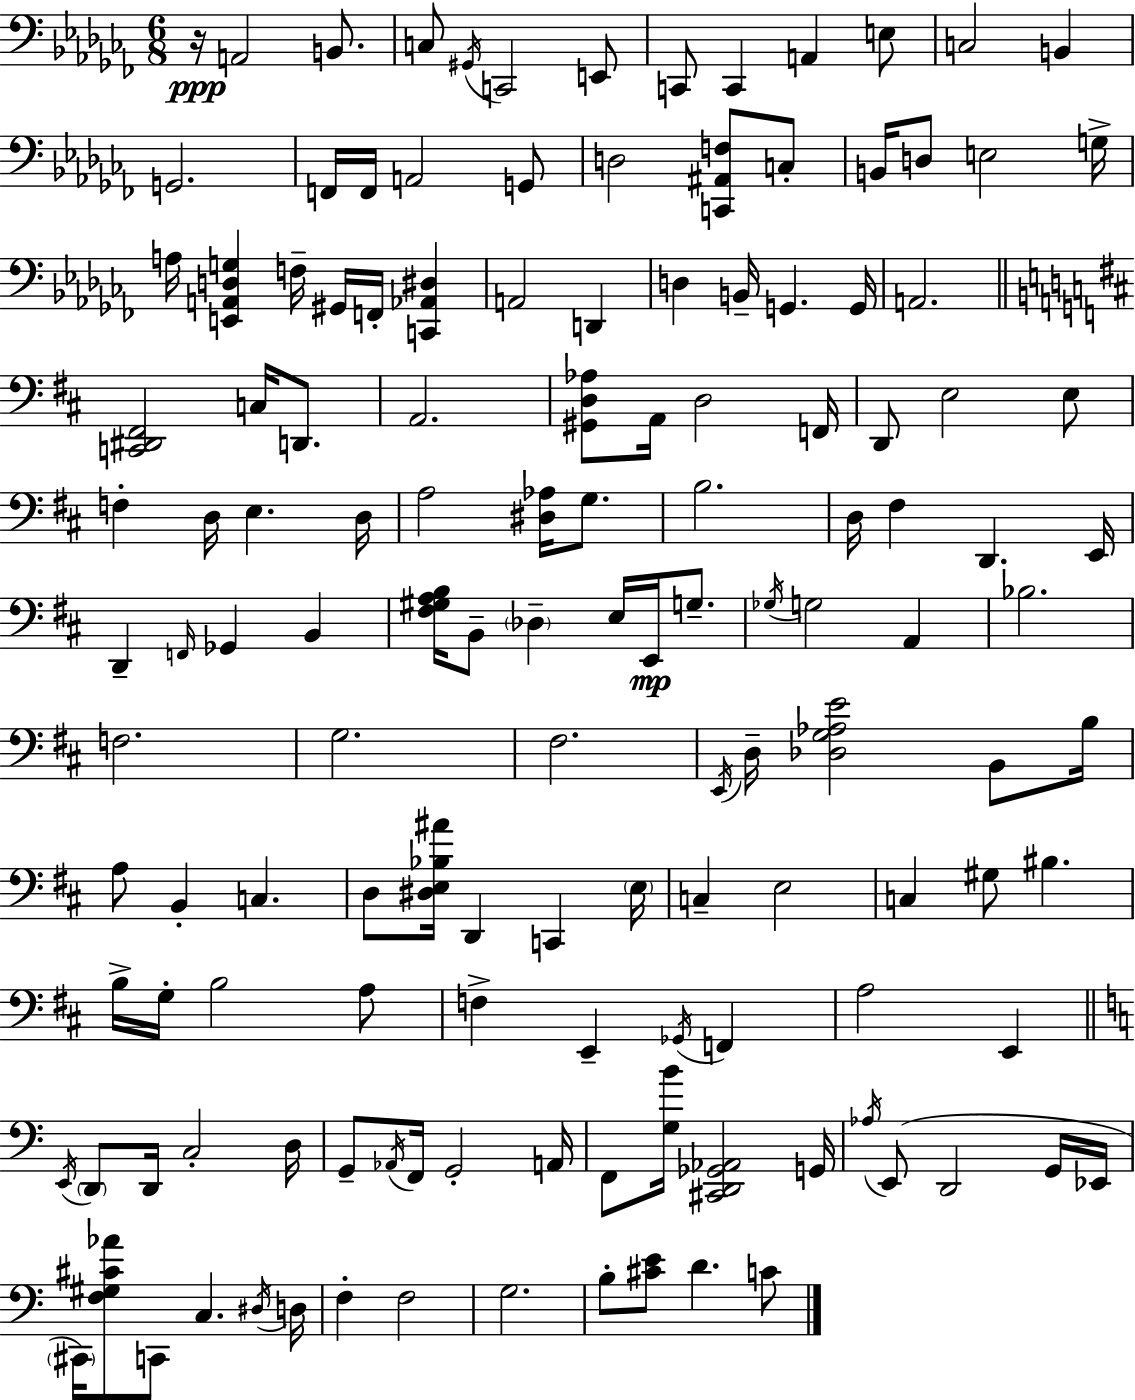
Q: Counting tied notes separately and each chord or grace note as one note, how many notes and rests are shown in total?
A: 138